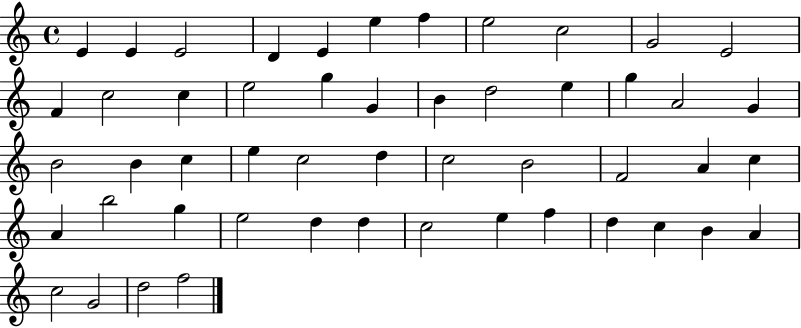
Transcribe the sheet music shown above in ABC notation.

X:1
T:
M:C
L:1/8
K:C
E2 E2 E4 | D2 E2 e2 f2 | e4 c4 | G4 E4 |
F2 c4 c2 | e4 g2 G2 | B2 d4 e2 | g2 A4 G2 |
B4 B2 c2 | e2 c4 d2 | c4 B4 | F4 A2 c2 |
A2 b4 g2 | e4 d2 d2 | c4 e2 f2 | d2 c2 B2 A2 |
c4 G4 | d4 f4 |]